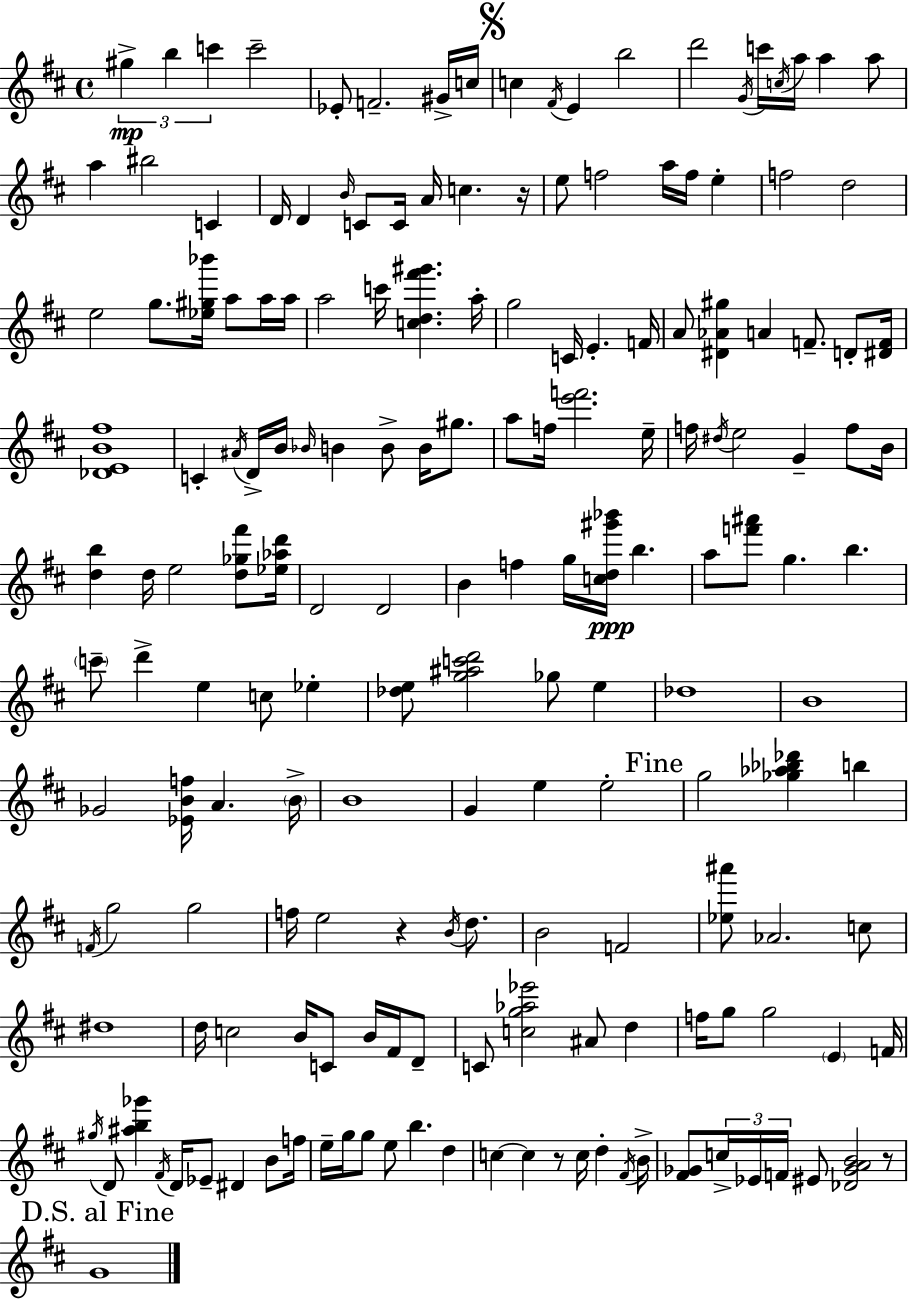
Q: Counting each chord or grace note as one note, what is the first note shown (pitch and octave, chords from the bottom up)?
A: G#5